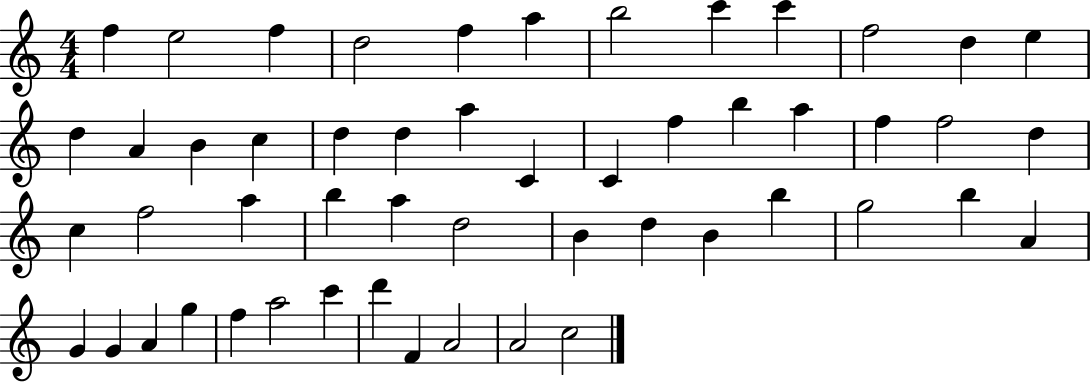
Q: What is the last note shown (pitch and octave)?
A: C5